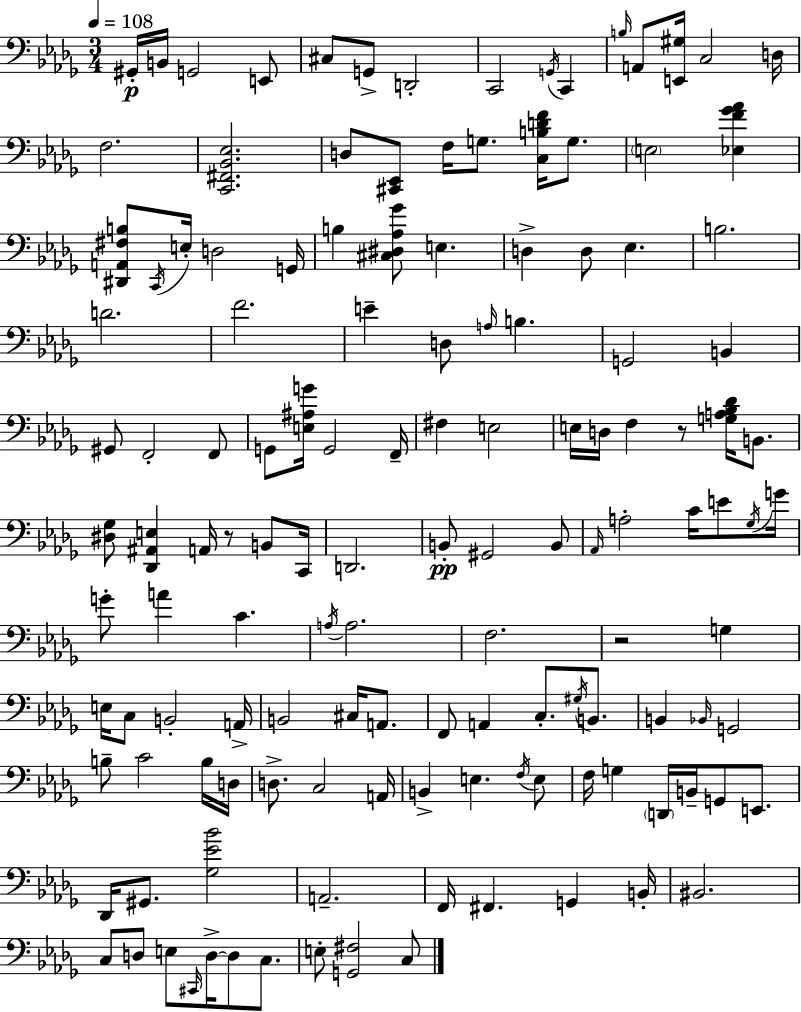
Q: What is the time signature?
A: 3/4